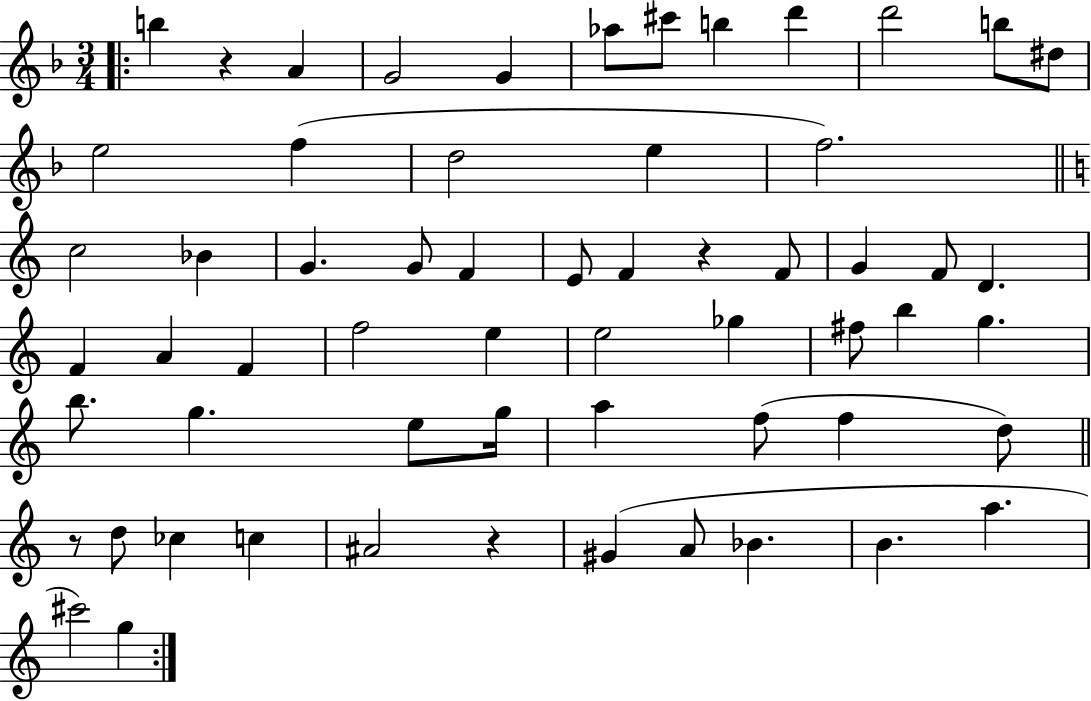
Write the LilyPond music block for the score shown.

{
  \clef treble
  \numericTimeSignature
  \time 3/4
  \key f \major
  \repeat volta 2 { \bar ".|:" b''4 r4 a'4 | g'2 g'4 | aes''8 cis'''8 b''4 d'''4 | d'''2 b''8 dis''8 | \break e''2 f''4( | d''2 e''4 | f''2.) | \bar "||" \break \key a \minor c''2 bes'4 | g'4. g'8 f'4 | e'8 f'4 r4 f'8 | g'4 f'8 d'4. | \break f'4 a'4 f'4 | f''2 e''4 | e''2 ges''4 | fis''8 b''4 g''4. | \break b''8. g''4. e''8 g''16 | a''4 f''8( f''4 d''8) | \bar "||" \break \key c \major r8 d''8 ces''4 c''4 | ais'2 r4 | gis'4( a'8 bes'4. | b'4. a''4. | \break cis'''2) g''4 | }
}